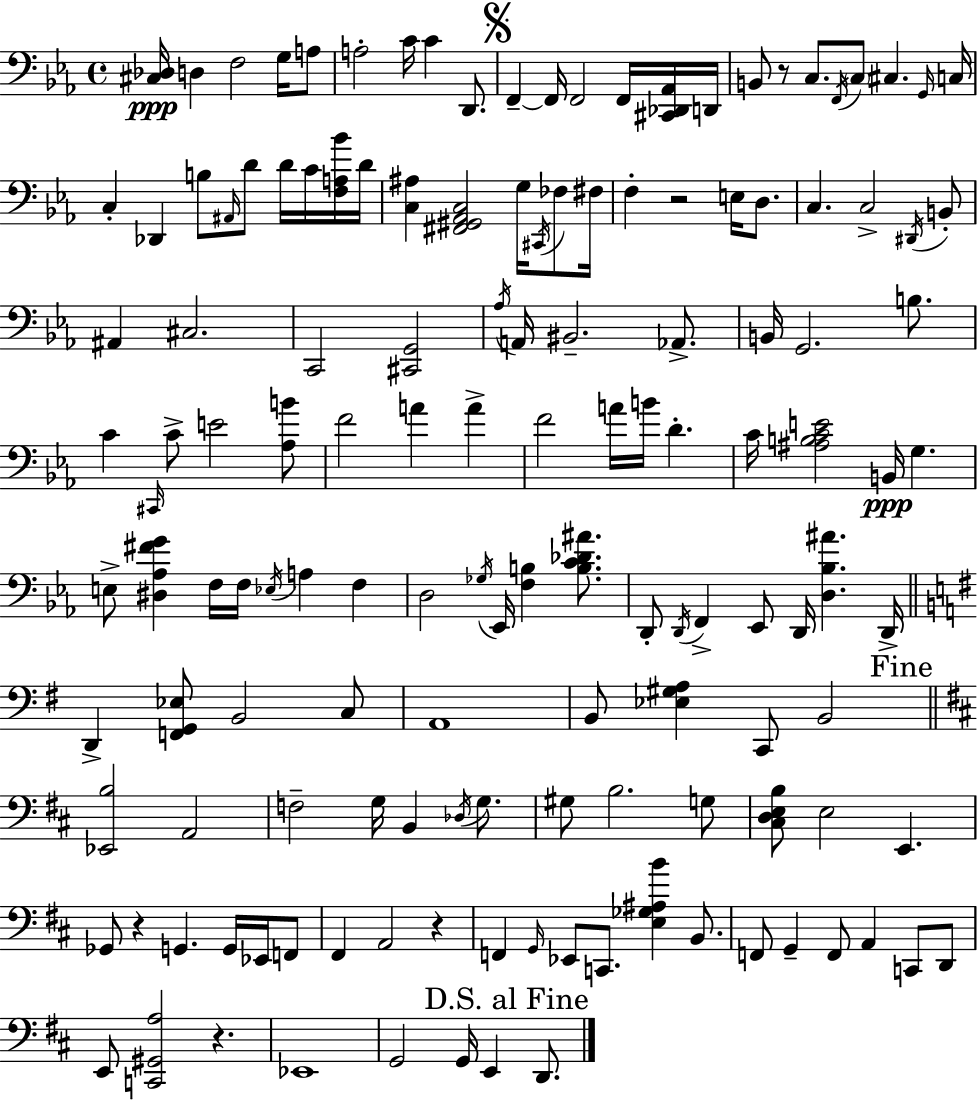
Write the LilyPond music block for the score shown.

{
  \clef bass
  \time 4/4
  \defaultTimeSignature
  \key c \minor
  <cis des>16\ppp d4 f2 g16 a8 | a2-. c'16 c'4 d,8. | \mark \markup { \musicglyph "scripts.segno" } f,4--~ f,16 f,2 f,16 <cis, des, aes,>16 d,16 | b,8 r8 c8. \acciaccatura { f,16 } \parenthesize c8 cis4. \grace { g,16 } c16 | \break c4-. des,4 b8 \grace { ais,16 } d'8 d'16 c'16 <f a bes'>16 d'16 | <c ais>4 <fis, gis, aes, c>2 g16 \acciaccatura { cis,16 } fes8 fis16 | f4-. r2 e16 d8. | c4. c2-> \acciaccatura { dis,16 } b,8-. | \break ais,4 cis2. | c,2 <cis, g,>2 | \acciaccatura { aes16 } a,16 bis,2.-- aes,8.-> | b,16 g,2. b8. | \break c'4 \grace { cis,16 } c'8-> e'2 <aes b'>8 | f'2 a'4 a'4-> | f'2 a'16 b'16 d'4.-. | c'16 <ais b c' e'>2 b,16\ppp g4. | \break e8-> <dis aes fis' g'>4 f16 f16 \acciaccatura { ees16 } a4 f4 | d2 \acciaccatura { ges16 } ees,16 <f b>4 <b c' des' ais'>8. | d,8-. \acciaccatura { d,16 } f,4-> ees,8 d,16 <d bes ais'>4. d,16-> | \bar "||" \break \key g \major d,4-> <f, g, ees>8 b,2 c8 | a,1 | b,8 <ees gis a>4 c,8 b,2 | \once \override Score.RehearsalMark.break-visibility = #begin-of-line-invisible \once \override Score.RehearsalMark.self-alignment-X = #RIGHT \mark "Fine" \bar "||" \break \key d \major <ees, b>2 a,2 | f2-- g16 b,4 \acciaccatura { des16 } g8. | gis8 b2. g8 | <cis d e b>8 e2 e,4. | \break ges,8 r4 g,4. g,16 ees,16 f,8 | fis,4 a,2 r4 | f,4 \grace { g,16 } ees,8 c,8. <e ges ais b'>4 b,8. | f,8 g,4-- f,8 a,4 c,8 d,8 | \break e,8 <c, gis, a>2 r4. | ees,1 | g,2 g,16 e,4 d,8. | \once \override Score.RehearsalMark.break-visibility = #begin-of-line-invisible \once \override Score.RehearsalMark.self-alignment-X = #RIGHT \mark "D.S. al Fine" \bar "|."
}